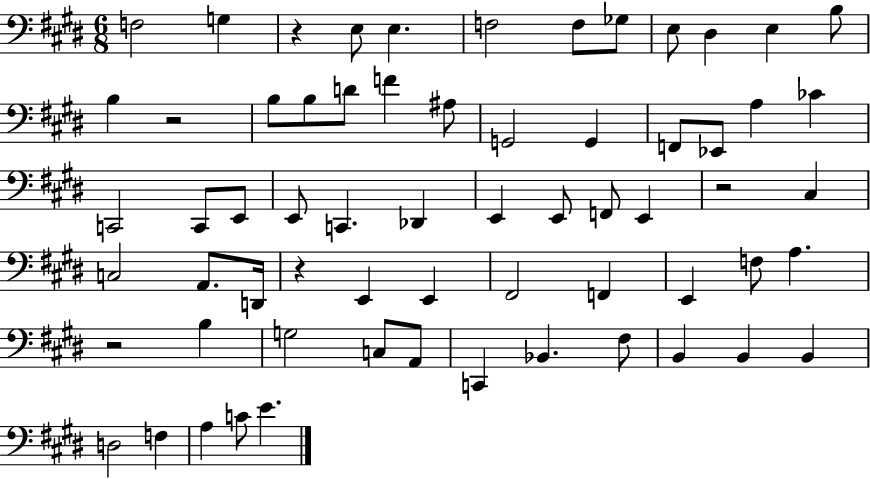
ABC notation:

X:1
T:
M:6/8
L:1/8
K:E clef=bass
=F,4 =G,2 | z2 E, E,3 | =F,4 =F, _G, | E, D,2 E,2 B, |
B,2 z4 | B, B, =D =F2 ^A, | =G,,4 =G,,2 | =F,, _E,, A,2 _C2 |
=C,,4 =C,, E,, | E,, =C,,3 _D,,2 | E,,2 E,, =F,, E,,2 | z4 C,2 |
=C,4 A,,3/2 =D,,/2 | z2 E,,2 E,,2 | F,,4 =F,,2 | E,,2 =F, A,3 |
z4 B,2 | =G,4 =C, A,, | =C,,2 _B,,3 F, | B,,2 B,,2 B,,2 |
=D,4 =F,2 | A,2 =C E3 |]